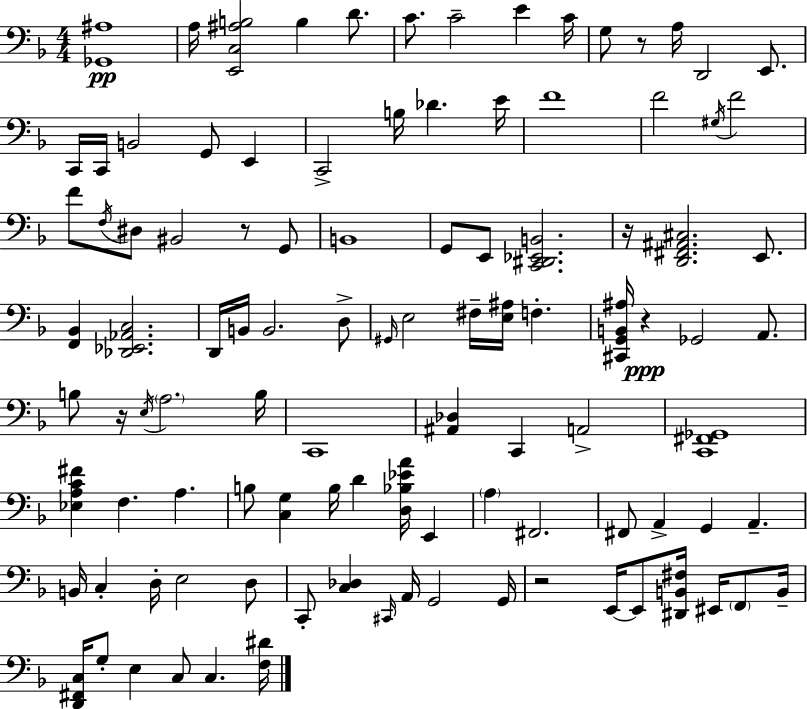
[Gb2,A#3]/w A3/s [E2,C3,A#3,B3]/h B3/q D4/e. C4/e. C4/h E4/q C4/s G3/e R/e A3/s D2/h E2/e. C2/s C2/s B2/h G2/e E2/q C2/h B3/s Db4/q. E4/s F4/w F4/h {G#3/s} F4/h F4/e {F3/s} D#3/e B#2/h R/e G2/e B2/w G2/e E2/e [C2,D#2,Eb2,B2]/h. R/s [D2,F#2,A#2,C#3]/h. E2/e. [F2,Bb2]/q [Db2,Eb2,Ab2,C3]/h. D2/s B2/s B2/h. D3/e {G#2/s} E3/h F#3/s [E3,A#3]/s F3/q. [C#2,G2,B2,A#3]/s R/q Gb2/h A2/e. B3/e R/s {E3/s} A3/h. B3/s C2/w [A#2,Db3]/q C2/q A2/h [C2,F#2,Gb2]/w [Eb3,A3,C4,F#4]/q F3/q. A3/q. B3/e [C3,G3]/q B3/s D4/q [D3,Bb3,Eb4,A4]/s E2/q A3/q F#2/h. F#2/e A2/q G2/q A2/q. B2/s C3/q D3/s E3/h D3/e C2/e [C3,Db3]/q {C#2/s} A2/s G2/h G2/s R/h E2/s E2/e [D#2,B2,F#3]/s E#2/s F2/e B2/s [D2,F#2,C3]/s G3/e E3/q C3/e C3/q. [F3,D#4]/s